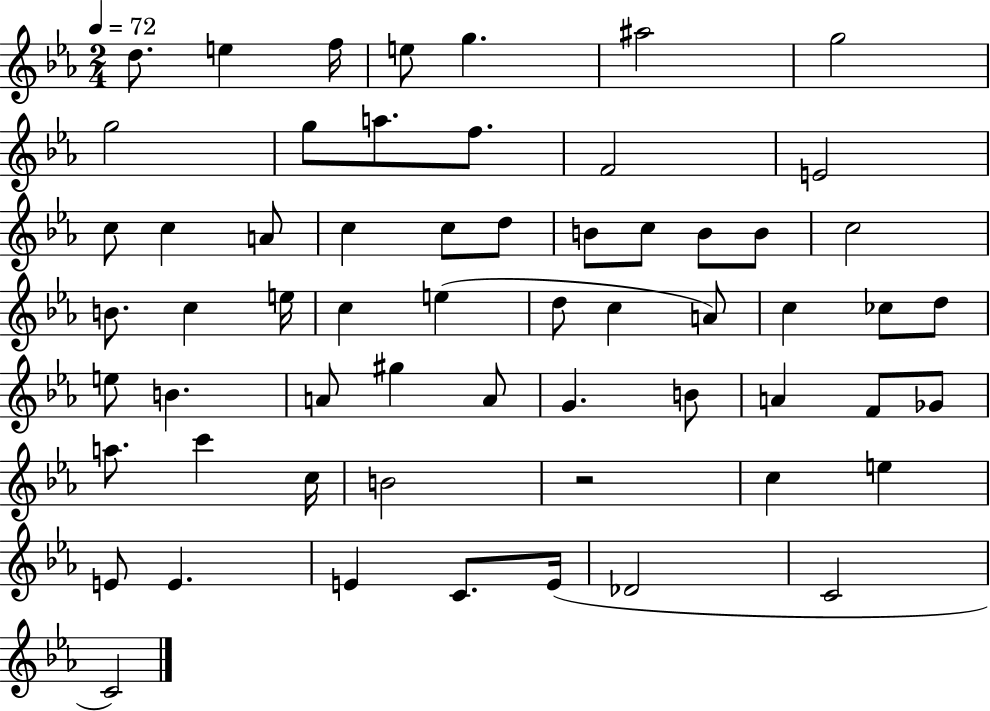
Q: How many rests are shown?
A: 1